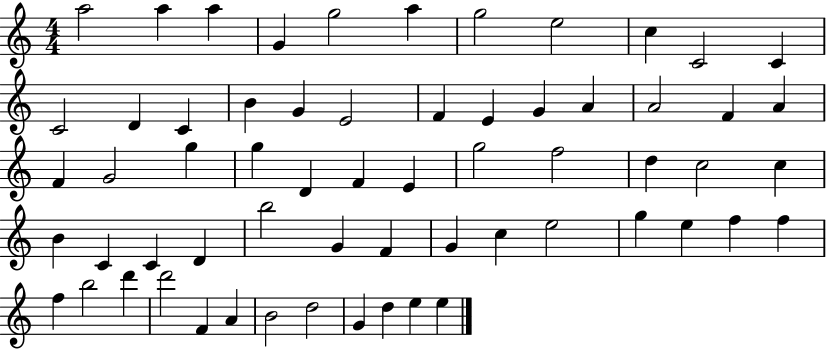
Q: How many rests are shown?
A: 0